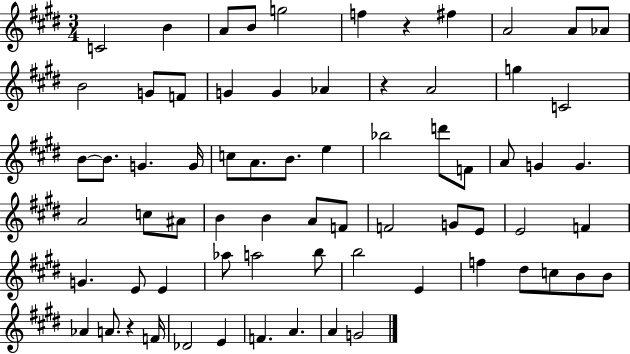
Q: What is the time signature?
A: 3/4